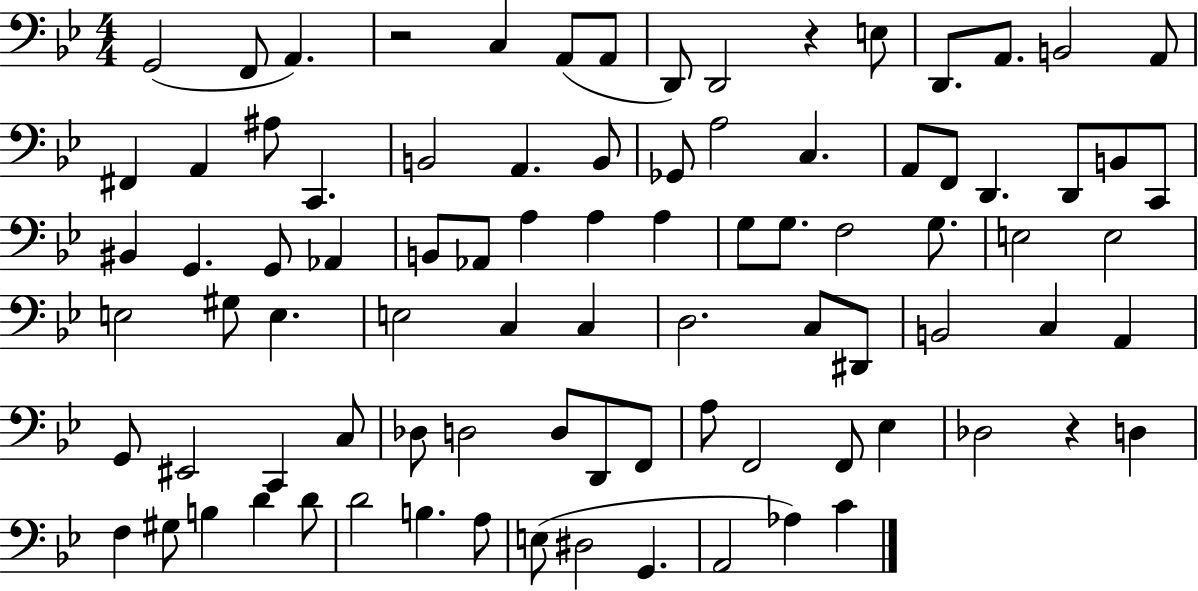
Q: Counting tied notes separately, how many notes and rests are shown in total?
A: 88